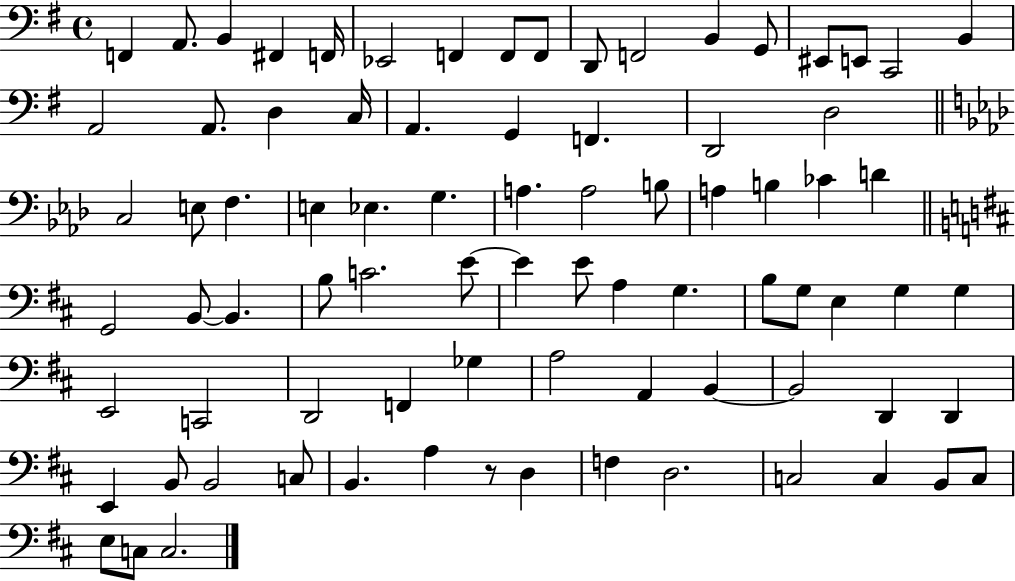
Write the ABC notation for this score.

X:1
T:
M:C
L:1/8
K:G clef=bass
=F,,2 A,,3/2 B,,2 ^F,,2 =F,,/2 | _E,,4 =F,,2 =F,, =F,, | D,, =F,,4 B,,2 G,, | ^E,, =E,, C,,4 B,,2 |
A,,4 A,,3/2 D,2 C,/2 | A,,3 G,,2 =F,,3 | D,,4 D,4 ||
K:Ab clef=bass
C,4 =E, F,3 | =E,2 _E,3 G,3 | =A,3 =A,4 =B, | =A,2 =B,2 _C2 =D2 ||
K:D clef=bass
G,,4 B,,- B,,3 | B, =C6 E- | E2 E A,2 G,3 | B, G, E,2 G,2 G,2 |
E,,4 =C,,4 | D,,4 =F,,2 _G,2 | A,4 A,,2 B,,2- | B,,4 D,,2 D,,2 |
E,,2 B,, B,,4 =C, | B,,3 A,2 z D,2 | =F,2 D,6 | =C,4 =C,2 B,, =C, |
E, =C, =C,6 |]